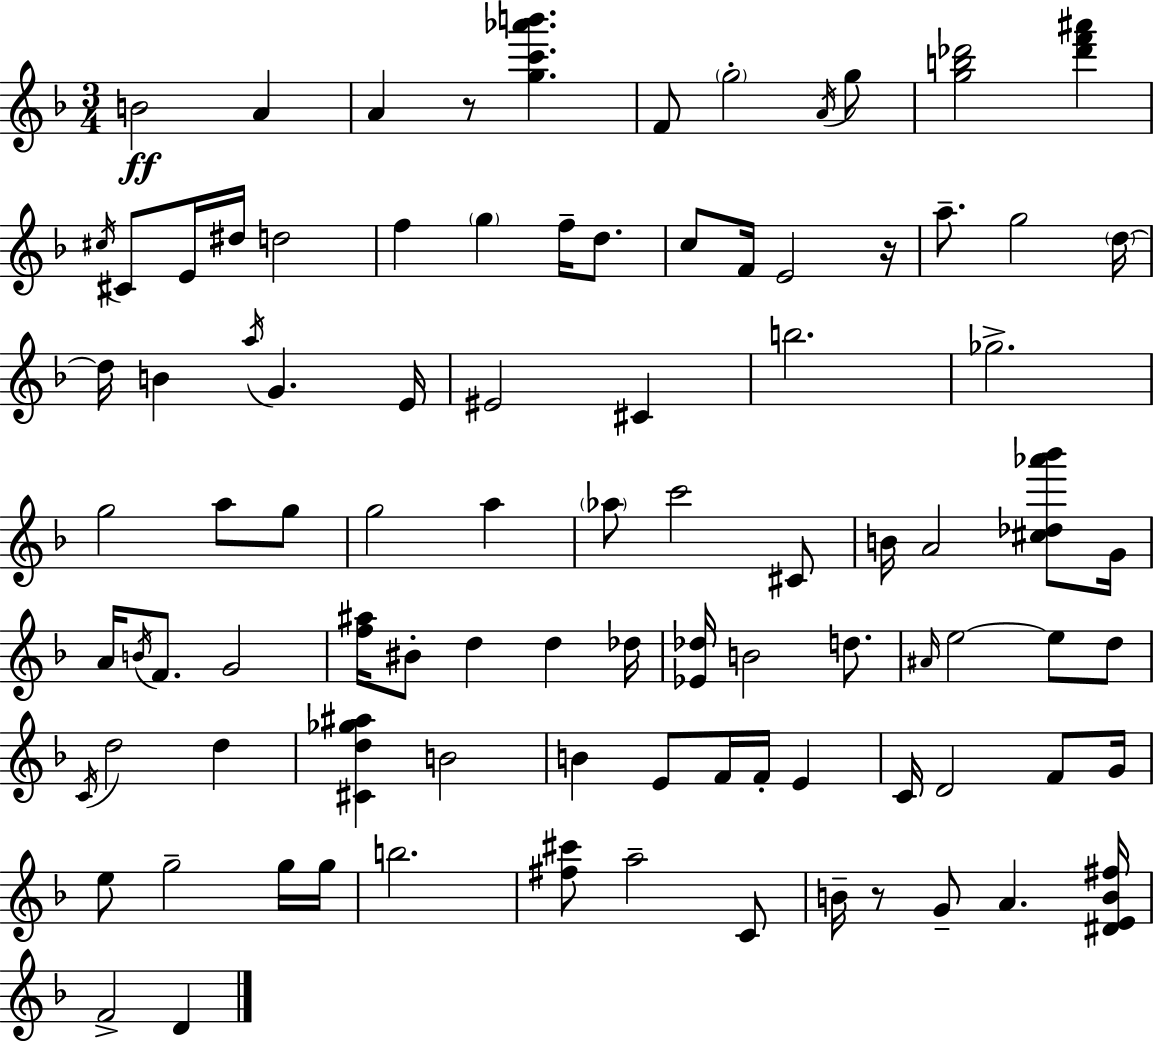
{
  \clef treble
  \numericTimeSignature
  \time 3/4
  \key d \minor
  b'2\ff a'4 | a'4 r8 <g'' c''' aes''' b'''>4. | f'8 \parenthesize g''2-. \acciaccatura { a'16 } g''8 | <g'' b'' des'''>2 <des''' f''' ais'''>4 | \break \acciaccatura { cis''16 } cis'8 e'16 dis''16 d''2 | f''4 \parenthesize g''4 f''16-- d''8. | c''8 f'16 e'2 r16 | a''8.-- g''2 \parenthesize d''16~ | \break d''16 b'4 \acciaccatura { a''16 } g'4. e'16 | eis'2 cis'4 | b''2. | ges''2.-> | \break g''2 a''8 g''8 | g''2 a''4 | \parenthesize aes''8 c'''2 cis'8 | b'16 a'2 <cis'' des'' aes''' bes'''>8 g'16 | \break a'16 \acciaccatura { b'16 } f'8. g'2 | <f'' ais''>16 bis'8-. d''4 d''4 des''16 | <ees' des''>16 b'2 d''8. | \grace { ais'16 } e''2~ e''8 d''8 | \break \acciaccatura { c'16 } d''2 d''4 | <cis' d'' ges'' ais''>4 b'2 | b'4 e'8 f'16 f'16-. e'4 | c'16 d'2 f'8 g'16 | \break e''8 g''2-- g''16 g''16 | b''2. | <fis'' cis'''>8 a''2-- c'8 | b'16-- r8 g'8-- a'4. <dis' e' b' fis''>16 | \break f'2-> d'4 | \bar "|."
}